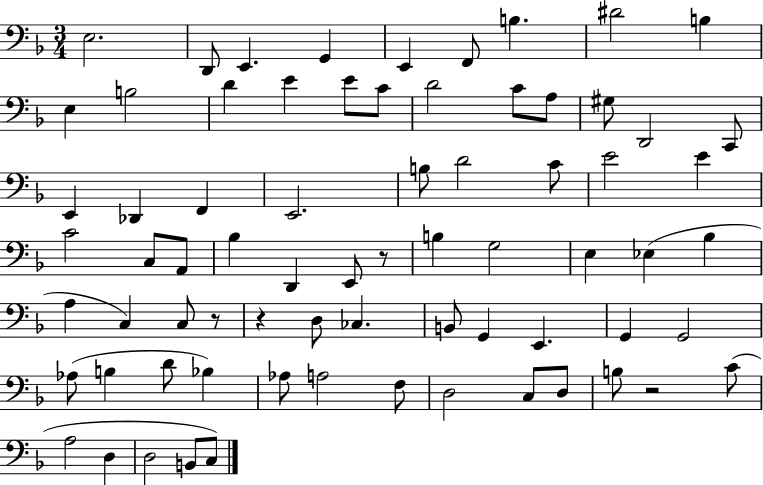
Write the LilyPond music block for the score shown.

{
  \clef bass
  \numericTimeSignature
  \time 3/4
  \key f \major
  e2. | d,8 e,4. g,4 | e,4 f,8 b4. | dis'2 b4 | \break e4 b2 | d'4 e'4 e'8 c'8 | d'2 c'8 a8 | gis8 d,2 c,8 | \break e,4 des,4 f,4 | e,2. | b8 d'2 c'8 | e'2 e'4 | \break c'2 c8 a,8 | bes4 d,4 e,8 r8 | b4 g2 | e4 ees4( bes4 | \break a4 c4) c8 r8 | r4 d8 ces4. | b,8 g,4 e,4. | g,4 g,2 | \break aes8( b4 d'8 bes4) | aes8 a2 f8 | d2 c8 d8 | b8 r2 c'8( | \break a2 d4 | d2 b,8 c8) | \bar "|."
}